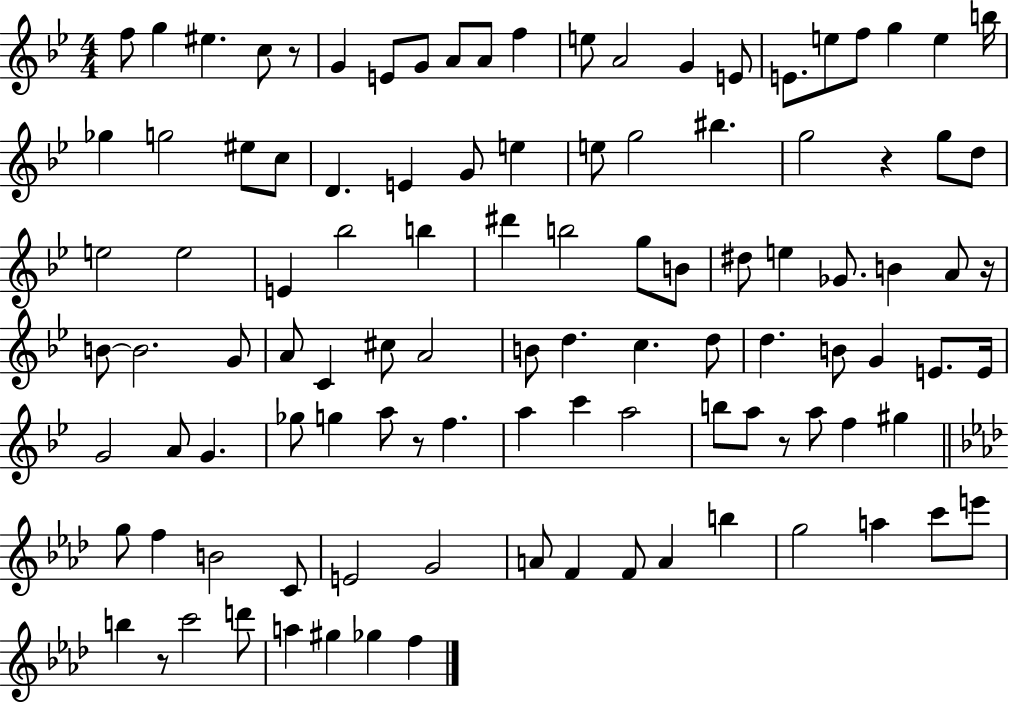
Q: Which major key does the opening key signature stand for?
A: Bb major